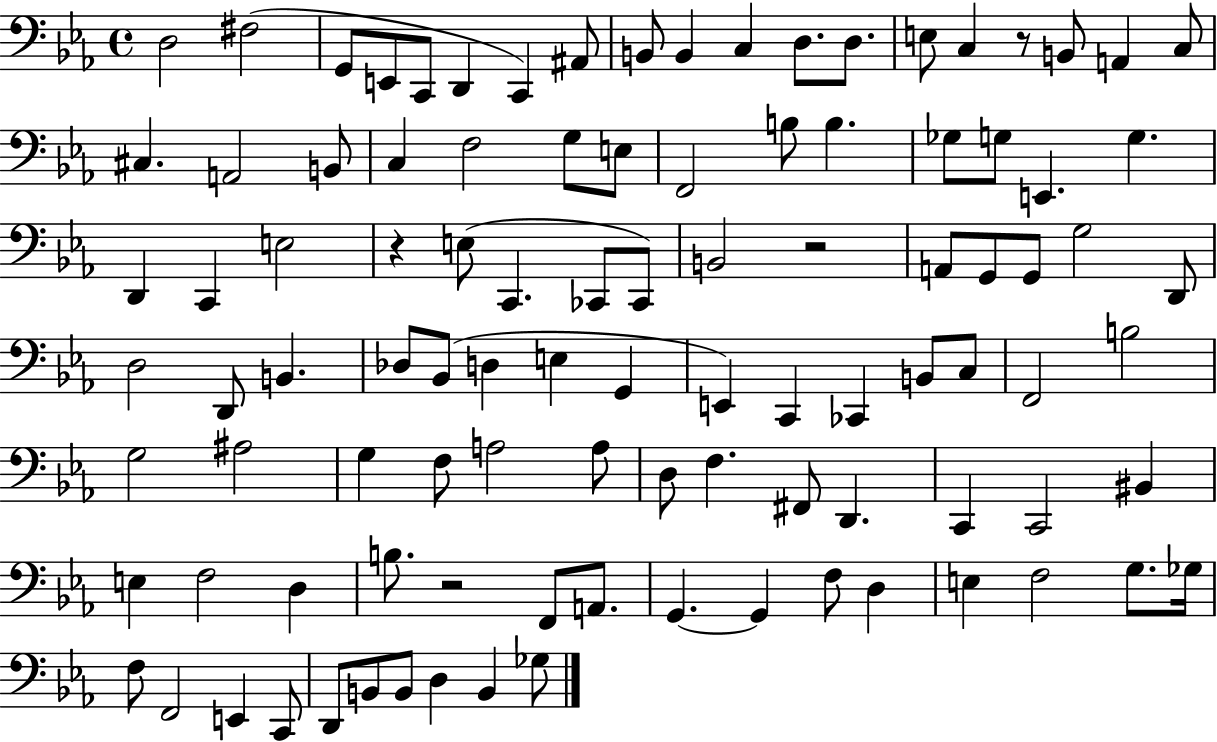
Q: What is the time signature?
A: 4/4